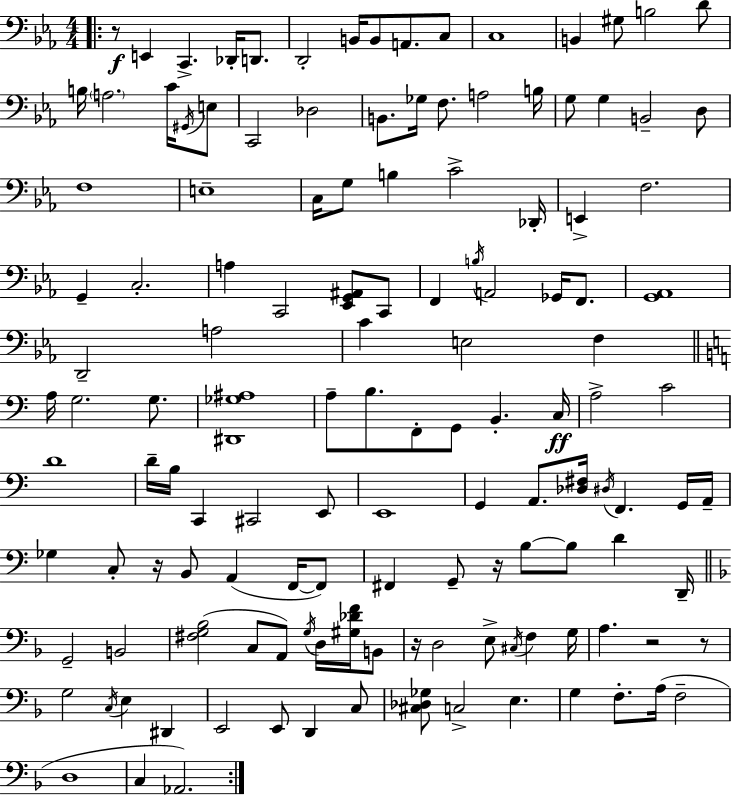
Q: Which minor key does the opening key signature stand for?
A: C minor